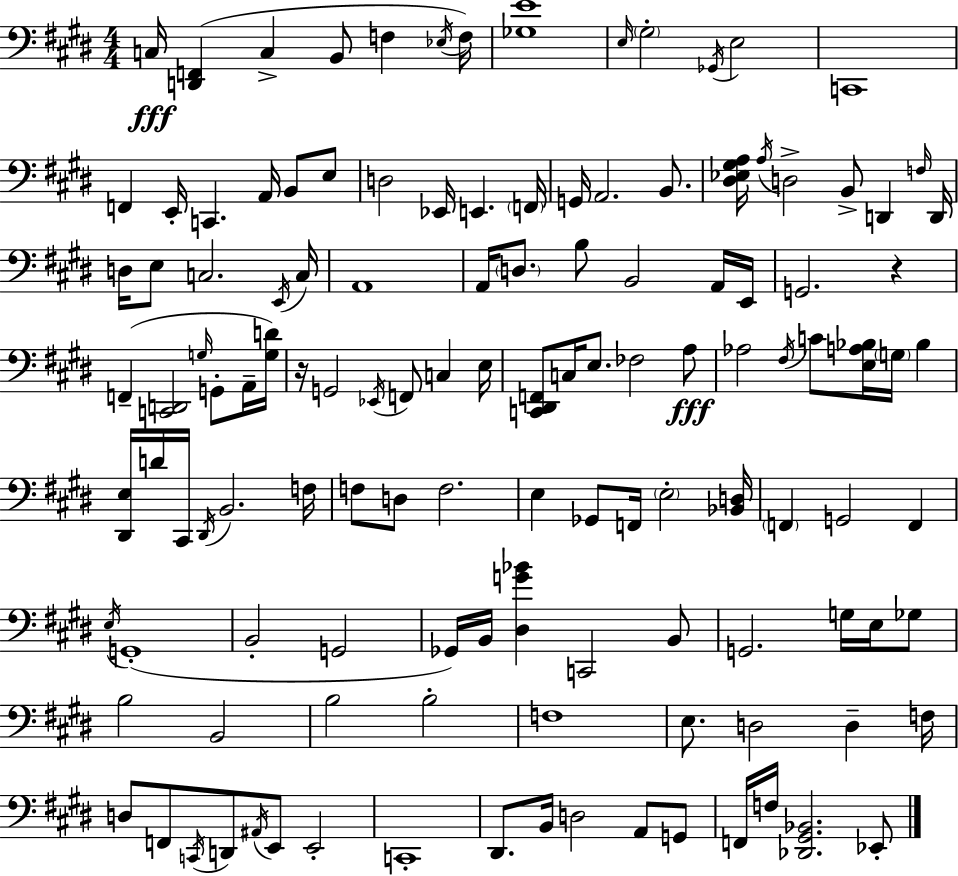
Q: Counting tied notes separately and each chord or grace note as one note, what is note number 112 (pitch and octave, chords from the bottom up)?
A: A#2